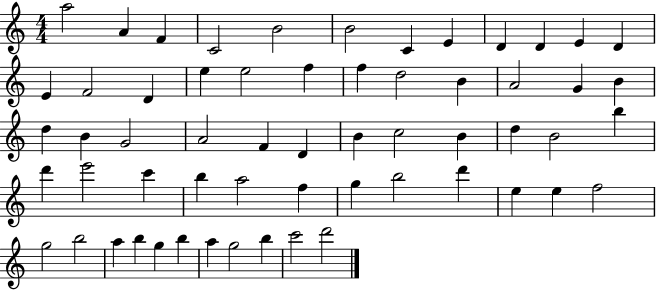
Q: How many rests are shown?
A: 0